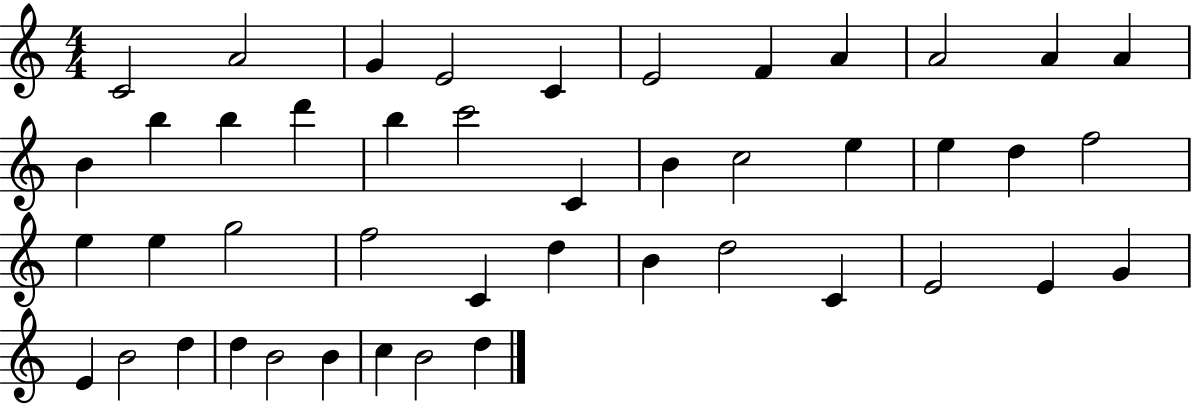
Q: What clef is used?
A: treble